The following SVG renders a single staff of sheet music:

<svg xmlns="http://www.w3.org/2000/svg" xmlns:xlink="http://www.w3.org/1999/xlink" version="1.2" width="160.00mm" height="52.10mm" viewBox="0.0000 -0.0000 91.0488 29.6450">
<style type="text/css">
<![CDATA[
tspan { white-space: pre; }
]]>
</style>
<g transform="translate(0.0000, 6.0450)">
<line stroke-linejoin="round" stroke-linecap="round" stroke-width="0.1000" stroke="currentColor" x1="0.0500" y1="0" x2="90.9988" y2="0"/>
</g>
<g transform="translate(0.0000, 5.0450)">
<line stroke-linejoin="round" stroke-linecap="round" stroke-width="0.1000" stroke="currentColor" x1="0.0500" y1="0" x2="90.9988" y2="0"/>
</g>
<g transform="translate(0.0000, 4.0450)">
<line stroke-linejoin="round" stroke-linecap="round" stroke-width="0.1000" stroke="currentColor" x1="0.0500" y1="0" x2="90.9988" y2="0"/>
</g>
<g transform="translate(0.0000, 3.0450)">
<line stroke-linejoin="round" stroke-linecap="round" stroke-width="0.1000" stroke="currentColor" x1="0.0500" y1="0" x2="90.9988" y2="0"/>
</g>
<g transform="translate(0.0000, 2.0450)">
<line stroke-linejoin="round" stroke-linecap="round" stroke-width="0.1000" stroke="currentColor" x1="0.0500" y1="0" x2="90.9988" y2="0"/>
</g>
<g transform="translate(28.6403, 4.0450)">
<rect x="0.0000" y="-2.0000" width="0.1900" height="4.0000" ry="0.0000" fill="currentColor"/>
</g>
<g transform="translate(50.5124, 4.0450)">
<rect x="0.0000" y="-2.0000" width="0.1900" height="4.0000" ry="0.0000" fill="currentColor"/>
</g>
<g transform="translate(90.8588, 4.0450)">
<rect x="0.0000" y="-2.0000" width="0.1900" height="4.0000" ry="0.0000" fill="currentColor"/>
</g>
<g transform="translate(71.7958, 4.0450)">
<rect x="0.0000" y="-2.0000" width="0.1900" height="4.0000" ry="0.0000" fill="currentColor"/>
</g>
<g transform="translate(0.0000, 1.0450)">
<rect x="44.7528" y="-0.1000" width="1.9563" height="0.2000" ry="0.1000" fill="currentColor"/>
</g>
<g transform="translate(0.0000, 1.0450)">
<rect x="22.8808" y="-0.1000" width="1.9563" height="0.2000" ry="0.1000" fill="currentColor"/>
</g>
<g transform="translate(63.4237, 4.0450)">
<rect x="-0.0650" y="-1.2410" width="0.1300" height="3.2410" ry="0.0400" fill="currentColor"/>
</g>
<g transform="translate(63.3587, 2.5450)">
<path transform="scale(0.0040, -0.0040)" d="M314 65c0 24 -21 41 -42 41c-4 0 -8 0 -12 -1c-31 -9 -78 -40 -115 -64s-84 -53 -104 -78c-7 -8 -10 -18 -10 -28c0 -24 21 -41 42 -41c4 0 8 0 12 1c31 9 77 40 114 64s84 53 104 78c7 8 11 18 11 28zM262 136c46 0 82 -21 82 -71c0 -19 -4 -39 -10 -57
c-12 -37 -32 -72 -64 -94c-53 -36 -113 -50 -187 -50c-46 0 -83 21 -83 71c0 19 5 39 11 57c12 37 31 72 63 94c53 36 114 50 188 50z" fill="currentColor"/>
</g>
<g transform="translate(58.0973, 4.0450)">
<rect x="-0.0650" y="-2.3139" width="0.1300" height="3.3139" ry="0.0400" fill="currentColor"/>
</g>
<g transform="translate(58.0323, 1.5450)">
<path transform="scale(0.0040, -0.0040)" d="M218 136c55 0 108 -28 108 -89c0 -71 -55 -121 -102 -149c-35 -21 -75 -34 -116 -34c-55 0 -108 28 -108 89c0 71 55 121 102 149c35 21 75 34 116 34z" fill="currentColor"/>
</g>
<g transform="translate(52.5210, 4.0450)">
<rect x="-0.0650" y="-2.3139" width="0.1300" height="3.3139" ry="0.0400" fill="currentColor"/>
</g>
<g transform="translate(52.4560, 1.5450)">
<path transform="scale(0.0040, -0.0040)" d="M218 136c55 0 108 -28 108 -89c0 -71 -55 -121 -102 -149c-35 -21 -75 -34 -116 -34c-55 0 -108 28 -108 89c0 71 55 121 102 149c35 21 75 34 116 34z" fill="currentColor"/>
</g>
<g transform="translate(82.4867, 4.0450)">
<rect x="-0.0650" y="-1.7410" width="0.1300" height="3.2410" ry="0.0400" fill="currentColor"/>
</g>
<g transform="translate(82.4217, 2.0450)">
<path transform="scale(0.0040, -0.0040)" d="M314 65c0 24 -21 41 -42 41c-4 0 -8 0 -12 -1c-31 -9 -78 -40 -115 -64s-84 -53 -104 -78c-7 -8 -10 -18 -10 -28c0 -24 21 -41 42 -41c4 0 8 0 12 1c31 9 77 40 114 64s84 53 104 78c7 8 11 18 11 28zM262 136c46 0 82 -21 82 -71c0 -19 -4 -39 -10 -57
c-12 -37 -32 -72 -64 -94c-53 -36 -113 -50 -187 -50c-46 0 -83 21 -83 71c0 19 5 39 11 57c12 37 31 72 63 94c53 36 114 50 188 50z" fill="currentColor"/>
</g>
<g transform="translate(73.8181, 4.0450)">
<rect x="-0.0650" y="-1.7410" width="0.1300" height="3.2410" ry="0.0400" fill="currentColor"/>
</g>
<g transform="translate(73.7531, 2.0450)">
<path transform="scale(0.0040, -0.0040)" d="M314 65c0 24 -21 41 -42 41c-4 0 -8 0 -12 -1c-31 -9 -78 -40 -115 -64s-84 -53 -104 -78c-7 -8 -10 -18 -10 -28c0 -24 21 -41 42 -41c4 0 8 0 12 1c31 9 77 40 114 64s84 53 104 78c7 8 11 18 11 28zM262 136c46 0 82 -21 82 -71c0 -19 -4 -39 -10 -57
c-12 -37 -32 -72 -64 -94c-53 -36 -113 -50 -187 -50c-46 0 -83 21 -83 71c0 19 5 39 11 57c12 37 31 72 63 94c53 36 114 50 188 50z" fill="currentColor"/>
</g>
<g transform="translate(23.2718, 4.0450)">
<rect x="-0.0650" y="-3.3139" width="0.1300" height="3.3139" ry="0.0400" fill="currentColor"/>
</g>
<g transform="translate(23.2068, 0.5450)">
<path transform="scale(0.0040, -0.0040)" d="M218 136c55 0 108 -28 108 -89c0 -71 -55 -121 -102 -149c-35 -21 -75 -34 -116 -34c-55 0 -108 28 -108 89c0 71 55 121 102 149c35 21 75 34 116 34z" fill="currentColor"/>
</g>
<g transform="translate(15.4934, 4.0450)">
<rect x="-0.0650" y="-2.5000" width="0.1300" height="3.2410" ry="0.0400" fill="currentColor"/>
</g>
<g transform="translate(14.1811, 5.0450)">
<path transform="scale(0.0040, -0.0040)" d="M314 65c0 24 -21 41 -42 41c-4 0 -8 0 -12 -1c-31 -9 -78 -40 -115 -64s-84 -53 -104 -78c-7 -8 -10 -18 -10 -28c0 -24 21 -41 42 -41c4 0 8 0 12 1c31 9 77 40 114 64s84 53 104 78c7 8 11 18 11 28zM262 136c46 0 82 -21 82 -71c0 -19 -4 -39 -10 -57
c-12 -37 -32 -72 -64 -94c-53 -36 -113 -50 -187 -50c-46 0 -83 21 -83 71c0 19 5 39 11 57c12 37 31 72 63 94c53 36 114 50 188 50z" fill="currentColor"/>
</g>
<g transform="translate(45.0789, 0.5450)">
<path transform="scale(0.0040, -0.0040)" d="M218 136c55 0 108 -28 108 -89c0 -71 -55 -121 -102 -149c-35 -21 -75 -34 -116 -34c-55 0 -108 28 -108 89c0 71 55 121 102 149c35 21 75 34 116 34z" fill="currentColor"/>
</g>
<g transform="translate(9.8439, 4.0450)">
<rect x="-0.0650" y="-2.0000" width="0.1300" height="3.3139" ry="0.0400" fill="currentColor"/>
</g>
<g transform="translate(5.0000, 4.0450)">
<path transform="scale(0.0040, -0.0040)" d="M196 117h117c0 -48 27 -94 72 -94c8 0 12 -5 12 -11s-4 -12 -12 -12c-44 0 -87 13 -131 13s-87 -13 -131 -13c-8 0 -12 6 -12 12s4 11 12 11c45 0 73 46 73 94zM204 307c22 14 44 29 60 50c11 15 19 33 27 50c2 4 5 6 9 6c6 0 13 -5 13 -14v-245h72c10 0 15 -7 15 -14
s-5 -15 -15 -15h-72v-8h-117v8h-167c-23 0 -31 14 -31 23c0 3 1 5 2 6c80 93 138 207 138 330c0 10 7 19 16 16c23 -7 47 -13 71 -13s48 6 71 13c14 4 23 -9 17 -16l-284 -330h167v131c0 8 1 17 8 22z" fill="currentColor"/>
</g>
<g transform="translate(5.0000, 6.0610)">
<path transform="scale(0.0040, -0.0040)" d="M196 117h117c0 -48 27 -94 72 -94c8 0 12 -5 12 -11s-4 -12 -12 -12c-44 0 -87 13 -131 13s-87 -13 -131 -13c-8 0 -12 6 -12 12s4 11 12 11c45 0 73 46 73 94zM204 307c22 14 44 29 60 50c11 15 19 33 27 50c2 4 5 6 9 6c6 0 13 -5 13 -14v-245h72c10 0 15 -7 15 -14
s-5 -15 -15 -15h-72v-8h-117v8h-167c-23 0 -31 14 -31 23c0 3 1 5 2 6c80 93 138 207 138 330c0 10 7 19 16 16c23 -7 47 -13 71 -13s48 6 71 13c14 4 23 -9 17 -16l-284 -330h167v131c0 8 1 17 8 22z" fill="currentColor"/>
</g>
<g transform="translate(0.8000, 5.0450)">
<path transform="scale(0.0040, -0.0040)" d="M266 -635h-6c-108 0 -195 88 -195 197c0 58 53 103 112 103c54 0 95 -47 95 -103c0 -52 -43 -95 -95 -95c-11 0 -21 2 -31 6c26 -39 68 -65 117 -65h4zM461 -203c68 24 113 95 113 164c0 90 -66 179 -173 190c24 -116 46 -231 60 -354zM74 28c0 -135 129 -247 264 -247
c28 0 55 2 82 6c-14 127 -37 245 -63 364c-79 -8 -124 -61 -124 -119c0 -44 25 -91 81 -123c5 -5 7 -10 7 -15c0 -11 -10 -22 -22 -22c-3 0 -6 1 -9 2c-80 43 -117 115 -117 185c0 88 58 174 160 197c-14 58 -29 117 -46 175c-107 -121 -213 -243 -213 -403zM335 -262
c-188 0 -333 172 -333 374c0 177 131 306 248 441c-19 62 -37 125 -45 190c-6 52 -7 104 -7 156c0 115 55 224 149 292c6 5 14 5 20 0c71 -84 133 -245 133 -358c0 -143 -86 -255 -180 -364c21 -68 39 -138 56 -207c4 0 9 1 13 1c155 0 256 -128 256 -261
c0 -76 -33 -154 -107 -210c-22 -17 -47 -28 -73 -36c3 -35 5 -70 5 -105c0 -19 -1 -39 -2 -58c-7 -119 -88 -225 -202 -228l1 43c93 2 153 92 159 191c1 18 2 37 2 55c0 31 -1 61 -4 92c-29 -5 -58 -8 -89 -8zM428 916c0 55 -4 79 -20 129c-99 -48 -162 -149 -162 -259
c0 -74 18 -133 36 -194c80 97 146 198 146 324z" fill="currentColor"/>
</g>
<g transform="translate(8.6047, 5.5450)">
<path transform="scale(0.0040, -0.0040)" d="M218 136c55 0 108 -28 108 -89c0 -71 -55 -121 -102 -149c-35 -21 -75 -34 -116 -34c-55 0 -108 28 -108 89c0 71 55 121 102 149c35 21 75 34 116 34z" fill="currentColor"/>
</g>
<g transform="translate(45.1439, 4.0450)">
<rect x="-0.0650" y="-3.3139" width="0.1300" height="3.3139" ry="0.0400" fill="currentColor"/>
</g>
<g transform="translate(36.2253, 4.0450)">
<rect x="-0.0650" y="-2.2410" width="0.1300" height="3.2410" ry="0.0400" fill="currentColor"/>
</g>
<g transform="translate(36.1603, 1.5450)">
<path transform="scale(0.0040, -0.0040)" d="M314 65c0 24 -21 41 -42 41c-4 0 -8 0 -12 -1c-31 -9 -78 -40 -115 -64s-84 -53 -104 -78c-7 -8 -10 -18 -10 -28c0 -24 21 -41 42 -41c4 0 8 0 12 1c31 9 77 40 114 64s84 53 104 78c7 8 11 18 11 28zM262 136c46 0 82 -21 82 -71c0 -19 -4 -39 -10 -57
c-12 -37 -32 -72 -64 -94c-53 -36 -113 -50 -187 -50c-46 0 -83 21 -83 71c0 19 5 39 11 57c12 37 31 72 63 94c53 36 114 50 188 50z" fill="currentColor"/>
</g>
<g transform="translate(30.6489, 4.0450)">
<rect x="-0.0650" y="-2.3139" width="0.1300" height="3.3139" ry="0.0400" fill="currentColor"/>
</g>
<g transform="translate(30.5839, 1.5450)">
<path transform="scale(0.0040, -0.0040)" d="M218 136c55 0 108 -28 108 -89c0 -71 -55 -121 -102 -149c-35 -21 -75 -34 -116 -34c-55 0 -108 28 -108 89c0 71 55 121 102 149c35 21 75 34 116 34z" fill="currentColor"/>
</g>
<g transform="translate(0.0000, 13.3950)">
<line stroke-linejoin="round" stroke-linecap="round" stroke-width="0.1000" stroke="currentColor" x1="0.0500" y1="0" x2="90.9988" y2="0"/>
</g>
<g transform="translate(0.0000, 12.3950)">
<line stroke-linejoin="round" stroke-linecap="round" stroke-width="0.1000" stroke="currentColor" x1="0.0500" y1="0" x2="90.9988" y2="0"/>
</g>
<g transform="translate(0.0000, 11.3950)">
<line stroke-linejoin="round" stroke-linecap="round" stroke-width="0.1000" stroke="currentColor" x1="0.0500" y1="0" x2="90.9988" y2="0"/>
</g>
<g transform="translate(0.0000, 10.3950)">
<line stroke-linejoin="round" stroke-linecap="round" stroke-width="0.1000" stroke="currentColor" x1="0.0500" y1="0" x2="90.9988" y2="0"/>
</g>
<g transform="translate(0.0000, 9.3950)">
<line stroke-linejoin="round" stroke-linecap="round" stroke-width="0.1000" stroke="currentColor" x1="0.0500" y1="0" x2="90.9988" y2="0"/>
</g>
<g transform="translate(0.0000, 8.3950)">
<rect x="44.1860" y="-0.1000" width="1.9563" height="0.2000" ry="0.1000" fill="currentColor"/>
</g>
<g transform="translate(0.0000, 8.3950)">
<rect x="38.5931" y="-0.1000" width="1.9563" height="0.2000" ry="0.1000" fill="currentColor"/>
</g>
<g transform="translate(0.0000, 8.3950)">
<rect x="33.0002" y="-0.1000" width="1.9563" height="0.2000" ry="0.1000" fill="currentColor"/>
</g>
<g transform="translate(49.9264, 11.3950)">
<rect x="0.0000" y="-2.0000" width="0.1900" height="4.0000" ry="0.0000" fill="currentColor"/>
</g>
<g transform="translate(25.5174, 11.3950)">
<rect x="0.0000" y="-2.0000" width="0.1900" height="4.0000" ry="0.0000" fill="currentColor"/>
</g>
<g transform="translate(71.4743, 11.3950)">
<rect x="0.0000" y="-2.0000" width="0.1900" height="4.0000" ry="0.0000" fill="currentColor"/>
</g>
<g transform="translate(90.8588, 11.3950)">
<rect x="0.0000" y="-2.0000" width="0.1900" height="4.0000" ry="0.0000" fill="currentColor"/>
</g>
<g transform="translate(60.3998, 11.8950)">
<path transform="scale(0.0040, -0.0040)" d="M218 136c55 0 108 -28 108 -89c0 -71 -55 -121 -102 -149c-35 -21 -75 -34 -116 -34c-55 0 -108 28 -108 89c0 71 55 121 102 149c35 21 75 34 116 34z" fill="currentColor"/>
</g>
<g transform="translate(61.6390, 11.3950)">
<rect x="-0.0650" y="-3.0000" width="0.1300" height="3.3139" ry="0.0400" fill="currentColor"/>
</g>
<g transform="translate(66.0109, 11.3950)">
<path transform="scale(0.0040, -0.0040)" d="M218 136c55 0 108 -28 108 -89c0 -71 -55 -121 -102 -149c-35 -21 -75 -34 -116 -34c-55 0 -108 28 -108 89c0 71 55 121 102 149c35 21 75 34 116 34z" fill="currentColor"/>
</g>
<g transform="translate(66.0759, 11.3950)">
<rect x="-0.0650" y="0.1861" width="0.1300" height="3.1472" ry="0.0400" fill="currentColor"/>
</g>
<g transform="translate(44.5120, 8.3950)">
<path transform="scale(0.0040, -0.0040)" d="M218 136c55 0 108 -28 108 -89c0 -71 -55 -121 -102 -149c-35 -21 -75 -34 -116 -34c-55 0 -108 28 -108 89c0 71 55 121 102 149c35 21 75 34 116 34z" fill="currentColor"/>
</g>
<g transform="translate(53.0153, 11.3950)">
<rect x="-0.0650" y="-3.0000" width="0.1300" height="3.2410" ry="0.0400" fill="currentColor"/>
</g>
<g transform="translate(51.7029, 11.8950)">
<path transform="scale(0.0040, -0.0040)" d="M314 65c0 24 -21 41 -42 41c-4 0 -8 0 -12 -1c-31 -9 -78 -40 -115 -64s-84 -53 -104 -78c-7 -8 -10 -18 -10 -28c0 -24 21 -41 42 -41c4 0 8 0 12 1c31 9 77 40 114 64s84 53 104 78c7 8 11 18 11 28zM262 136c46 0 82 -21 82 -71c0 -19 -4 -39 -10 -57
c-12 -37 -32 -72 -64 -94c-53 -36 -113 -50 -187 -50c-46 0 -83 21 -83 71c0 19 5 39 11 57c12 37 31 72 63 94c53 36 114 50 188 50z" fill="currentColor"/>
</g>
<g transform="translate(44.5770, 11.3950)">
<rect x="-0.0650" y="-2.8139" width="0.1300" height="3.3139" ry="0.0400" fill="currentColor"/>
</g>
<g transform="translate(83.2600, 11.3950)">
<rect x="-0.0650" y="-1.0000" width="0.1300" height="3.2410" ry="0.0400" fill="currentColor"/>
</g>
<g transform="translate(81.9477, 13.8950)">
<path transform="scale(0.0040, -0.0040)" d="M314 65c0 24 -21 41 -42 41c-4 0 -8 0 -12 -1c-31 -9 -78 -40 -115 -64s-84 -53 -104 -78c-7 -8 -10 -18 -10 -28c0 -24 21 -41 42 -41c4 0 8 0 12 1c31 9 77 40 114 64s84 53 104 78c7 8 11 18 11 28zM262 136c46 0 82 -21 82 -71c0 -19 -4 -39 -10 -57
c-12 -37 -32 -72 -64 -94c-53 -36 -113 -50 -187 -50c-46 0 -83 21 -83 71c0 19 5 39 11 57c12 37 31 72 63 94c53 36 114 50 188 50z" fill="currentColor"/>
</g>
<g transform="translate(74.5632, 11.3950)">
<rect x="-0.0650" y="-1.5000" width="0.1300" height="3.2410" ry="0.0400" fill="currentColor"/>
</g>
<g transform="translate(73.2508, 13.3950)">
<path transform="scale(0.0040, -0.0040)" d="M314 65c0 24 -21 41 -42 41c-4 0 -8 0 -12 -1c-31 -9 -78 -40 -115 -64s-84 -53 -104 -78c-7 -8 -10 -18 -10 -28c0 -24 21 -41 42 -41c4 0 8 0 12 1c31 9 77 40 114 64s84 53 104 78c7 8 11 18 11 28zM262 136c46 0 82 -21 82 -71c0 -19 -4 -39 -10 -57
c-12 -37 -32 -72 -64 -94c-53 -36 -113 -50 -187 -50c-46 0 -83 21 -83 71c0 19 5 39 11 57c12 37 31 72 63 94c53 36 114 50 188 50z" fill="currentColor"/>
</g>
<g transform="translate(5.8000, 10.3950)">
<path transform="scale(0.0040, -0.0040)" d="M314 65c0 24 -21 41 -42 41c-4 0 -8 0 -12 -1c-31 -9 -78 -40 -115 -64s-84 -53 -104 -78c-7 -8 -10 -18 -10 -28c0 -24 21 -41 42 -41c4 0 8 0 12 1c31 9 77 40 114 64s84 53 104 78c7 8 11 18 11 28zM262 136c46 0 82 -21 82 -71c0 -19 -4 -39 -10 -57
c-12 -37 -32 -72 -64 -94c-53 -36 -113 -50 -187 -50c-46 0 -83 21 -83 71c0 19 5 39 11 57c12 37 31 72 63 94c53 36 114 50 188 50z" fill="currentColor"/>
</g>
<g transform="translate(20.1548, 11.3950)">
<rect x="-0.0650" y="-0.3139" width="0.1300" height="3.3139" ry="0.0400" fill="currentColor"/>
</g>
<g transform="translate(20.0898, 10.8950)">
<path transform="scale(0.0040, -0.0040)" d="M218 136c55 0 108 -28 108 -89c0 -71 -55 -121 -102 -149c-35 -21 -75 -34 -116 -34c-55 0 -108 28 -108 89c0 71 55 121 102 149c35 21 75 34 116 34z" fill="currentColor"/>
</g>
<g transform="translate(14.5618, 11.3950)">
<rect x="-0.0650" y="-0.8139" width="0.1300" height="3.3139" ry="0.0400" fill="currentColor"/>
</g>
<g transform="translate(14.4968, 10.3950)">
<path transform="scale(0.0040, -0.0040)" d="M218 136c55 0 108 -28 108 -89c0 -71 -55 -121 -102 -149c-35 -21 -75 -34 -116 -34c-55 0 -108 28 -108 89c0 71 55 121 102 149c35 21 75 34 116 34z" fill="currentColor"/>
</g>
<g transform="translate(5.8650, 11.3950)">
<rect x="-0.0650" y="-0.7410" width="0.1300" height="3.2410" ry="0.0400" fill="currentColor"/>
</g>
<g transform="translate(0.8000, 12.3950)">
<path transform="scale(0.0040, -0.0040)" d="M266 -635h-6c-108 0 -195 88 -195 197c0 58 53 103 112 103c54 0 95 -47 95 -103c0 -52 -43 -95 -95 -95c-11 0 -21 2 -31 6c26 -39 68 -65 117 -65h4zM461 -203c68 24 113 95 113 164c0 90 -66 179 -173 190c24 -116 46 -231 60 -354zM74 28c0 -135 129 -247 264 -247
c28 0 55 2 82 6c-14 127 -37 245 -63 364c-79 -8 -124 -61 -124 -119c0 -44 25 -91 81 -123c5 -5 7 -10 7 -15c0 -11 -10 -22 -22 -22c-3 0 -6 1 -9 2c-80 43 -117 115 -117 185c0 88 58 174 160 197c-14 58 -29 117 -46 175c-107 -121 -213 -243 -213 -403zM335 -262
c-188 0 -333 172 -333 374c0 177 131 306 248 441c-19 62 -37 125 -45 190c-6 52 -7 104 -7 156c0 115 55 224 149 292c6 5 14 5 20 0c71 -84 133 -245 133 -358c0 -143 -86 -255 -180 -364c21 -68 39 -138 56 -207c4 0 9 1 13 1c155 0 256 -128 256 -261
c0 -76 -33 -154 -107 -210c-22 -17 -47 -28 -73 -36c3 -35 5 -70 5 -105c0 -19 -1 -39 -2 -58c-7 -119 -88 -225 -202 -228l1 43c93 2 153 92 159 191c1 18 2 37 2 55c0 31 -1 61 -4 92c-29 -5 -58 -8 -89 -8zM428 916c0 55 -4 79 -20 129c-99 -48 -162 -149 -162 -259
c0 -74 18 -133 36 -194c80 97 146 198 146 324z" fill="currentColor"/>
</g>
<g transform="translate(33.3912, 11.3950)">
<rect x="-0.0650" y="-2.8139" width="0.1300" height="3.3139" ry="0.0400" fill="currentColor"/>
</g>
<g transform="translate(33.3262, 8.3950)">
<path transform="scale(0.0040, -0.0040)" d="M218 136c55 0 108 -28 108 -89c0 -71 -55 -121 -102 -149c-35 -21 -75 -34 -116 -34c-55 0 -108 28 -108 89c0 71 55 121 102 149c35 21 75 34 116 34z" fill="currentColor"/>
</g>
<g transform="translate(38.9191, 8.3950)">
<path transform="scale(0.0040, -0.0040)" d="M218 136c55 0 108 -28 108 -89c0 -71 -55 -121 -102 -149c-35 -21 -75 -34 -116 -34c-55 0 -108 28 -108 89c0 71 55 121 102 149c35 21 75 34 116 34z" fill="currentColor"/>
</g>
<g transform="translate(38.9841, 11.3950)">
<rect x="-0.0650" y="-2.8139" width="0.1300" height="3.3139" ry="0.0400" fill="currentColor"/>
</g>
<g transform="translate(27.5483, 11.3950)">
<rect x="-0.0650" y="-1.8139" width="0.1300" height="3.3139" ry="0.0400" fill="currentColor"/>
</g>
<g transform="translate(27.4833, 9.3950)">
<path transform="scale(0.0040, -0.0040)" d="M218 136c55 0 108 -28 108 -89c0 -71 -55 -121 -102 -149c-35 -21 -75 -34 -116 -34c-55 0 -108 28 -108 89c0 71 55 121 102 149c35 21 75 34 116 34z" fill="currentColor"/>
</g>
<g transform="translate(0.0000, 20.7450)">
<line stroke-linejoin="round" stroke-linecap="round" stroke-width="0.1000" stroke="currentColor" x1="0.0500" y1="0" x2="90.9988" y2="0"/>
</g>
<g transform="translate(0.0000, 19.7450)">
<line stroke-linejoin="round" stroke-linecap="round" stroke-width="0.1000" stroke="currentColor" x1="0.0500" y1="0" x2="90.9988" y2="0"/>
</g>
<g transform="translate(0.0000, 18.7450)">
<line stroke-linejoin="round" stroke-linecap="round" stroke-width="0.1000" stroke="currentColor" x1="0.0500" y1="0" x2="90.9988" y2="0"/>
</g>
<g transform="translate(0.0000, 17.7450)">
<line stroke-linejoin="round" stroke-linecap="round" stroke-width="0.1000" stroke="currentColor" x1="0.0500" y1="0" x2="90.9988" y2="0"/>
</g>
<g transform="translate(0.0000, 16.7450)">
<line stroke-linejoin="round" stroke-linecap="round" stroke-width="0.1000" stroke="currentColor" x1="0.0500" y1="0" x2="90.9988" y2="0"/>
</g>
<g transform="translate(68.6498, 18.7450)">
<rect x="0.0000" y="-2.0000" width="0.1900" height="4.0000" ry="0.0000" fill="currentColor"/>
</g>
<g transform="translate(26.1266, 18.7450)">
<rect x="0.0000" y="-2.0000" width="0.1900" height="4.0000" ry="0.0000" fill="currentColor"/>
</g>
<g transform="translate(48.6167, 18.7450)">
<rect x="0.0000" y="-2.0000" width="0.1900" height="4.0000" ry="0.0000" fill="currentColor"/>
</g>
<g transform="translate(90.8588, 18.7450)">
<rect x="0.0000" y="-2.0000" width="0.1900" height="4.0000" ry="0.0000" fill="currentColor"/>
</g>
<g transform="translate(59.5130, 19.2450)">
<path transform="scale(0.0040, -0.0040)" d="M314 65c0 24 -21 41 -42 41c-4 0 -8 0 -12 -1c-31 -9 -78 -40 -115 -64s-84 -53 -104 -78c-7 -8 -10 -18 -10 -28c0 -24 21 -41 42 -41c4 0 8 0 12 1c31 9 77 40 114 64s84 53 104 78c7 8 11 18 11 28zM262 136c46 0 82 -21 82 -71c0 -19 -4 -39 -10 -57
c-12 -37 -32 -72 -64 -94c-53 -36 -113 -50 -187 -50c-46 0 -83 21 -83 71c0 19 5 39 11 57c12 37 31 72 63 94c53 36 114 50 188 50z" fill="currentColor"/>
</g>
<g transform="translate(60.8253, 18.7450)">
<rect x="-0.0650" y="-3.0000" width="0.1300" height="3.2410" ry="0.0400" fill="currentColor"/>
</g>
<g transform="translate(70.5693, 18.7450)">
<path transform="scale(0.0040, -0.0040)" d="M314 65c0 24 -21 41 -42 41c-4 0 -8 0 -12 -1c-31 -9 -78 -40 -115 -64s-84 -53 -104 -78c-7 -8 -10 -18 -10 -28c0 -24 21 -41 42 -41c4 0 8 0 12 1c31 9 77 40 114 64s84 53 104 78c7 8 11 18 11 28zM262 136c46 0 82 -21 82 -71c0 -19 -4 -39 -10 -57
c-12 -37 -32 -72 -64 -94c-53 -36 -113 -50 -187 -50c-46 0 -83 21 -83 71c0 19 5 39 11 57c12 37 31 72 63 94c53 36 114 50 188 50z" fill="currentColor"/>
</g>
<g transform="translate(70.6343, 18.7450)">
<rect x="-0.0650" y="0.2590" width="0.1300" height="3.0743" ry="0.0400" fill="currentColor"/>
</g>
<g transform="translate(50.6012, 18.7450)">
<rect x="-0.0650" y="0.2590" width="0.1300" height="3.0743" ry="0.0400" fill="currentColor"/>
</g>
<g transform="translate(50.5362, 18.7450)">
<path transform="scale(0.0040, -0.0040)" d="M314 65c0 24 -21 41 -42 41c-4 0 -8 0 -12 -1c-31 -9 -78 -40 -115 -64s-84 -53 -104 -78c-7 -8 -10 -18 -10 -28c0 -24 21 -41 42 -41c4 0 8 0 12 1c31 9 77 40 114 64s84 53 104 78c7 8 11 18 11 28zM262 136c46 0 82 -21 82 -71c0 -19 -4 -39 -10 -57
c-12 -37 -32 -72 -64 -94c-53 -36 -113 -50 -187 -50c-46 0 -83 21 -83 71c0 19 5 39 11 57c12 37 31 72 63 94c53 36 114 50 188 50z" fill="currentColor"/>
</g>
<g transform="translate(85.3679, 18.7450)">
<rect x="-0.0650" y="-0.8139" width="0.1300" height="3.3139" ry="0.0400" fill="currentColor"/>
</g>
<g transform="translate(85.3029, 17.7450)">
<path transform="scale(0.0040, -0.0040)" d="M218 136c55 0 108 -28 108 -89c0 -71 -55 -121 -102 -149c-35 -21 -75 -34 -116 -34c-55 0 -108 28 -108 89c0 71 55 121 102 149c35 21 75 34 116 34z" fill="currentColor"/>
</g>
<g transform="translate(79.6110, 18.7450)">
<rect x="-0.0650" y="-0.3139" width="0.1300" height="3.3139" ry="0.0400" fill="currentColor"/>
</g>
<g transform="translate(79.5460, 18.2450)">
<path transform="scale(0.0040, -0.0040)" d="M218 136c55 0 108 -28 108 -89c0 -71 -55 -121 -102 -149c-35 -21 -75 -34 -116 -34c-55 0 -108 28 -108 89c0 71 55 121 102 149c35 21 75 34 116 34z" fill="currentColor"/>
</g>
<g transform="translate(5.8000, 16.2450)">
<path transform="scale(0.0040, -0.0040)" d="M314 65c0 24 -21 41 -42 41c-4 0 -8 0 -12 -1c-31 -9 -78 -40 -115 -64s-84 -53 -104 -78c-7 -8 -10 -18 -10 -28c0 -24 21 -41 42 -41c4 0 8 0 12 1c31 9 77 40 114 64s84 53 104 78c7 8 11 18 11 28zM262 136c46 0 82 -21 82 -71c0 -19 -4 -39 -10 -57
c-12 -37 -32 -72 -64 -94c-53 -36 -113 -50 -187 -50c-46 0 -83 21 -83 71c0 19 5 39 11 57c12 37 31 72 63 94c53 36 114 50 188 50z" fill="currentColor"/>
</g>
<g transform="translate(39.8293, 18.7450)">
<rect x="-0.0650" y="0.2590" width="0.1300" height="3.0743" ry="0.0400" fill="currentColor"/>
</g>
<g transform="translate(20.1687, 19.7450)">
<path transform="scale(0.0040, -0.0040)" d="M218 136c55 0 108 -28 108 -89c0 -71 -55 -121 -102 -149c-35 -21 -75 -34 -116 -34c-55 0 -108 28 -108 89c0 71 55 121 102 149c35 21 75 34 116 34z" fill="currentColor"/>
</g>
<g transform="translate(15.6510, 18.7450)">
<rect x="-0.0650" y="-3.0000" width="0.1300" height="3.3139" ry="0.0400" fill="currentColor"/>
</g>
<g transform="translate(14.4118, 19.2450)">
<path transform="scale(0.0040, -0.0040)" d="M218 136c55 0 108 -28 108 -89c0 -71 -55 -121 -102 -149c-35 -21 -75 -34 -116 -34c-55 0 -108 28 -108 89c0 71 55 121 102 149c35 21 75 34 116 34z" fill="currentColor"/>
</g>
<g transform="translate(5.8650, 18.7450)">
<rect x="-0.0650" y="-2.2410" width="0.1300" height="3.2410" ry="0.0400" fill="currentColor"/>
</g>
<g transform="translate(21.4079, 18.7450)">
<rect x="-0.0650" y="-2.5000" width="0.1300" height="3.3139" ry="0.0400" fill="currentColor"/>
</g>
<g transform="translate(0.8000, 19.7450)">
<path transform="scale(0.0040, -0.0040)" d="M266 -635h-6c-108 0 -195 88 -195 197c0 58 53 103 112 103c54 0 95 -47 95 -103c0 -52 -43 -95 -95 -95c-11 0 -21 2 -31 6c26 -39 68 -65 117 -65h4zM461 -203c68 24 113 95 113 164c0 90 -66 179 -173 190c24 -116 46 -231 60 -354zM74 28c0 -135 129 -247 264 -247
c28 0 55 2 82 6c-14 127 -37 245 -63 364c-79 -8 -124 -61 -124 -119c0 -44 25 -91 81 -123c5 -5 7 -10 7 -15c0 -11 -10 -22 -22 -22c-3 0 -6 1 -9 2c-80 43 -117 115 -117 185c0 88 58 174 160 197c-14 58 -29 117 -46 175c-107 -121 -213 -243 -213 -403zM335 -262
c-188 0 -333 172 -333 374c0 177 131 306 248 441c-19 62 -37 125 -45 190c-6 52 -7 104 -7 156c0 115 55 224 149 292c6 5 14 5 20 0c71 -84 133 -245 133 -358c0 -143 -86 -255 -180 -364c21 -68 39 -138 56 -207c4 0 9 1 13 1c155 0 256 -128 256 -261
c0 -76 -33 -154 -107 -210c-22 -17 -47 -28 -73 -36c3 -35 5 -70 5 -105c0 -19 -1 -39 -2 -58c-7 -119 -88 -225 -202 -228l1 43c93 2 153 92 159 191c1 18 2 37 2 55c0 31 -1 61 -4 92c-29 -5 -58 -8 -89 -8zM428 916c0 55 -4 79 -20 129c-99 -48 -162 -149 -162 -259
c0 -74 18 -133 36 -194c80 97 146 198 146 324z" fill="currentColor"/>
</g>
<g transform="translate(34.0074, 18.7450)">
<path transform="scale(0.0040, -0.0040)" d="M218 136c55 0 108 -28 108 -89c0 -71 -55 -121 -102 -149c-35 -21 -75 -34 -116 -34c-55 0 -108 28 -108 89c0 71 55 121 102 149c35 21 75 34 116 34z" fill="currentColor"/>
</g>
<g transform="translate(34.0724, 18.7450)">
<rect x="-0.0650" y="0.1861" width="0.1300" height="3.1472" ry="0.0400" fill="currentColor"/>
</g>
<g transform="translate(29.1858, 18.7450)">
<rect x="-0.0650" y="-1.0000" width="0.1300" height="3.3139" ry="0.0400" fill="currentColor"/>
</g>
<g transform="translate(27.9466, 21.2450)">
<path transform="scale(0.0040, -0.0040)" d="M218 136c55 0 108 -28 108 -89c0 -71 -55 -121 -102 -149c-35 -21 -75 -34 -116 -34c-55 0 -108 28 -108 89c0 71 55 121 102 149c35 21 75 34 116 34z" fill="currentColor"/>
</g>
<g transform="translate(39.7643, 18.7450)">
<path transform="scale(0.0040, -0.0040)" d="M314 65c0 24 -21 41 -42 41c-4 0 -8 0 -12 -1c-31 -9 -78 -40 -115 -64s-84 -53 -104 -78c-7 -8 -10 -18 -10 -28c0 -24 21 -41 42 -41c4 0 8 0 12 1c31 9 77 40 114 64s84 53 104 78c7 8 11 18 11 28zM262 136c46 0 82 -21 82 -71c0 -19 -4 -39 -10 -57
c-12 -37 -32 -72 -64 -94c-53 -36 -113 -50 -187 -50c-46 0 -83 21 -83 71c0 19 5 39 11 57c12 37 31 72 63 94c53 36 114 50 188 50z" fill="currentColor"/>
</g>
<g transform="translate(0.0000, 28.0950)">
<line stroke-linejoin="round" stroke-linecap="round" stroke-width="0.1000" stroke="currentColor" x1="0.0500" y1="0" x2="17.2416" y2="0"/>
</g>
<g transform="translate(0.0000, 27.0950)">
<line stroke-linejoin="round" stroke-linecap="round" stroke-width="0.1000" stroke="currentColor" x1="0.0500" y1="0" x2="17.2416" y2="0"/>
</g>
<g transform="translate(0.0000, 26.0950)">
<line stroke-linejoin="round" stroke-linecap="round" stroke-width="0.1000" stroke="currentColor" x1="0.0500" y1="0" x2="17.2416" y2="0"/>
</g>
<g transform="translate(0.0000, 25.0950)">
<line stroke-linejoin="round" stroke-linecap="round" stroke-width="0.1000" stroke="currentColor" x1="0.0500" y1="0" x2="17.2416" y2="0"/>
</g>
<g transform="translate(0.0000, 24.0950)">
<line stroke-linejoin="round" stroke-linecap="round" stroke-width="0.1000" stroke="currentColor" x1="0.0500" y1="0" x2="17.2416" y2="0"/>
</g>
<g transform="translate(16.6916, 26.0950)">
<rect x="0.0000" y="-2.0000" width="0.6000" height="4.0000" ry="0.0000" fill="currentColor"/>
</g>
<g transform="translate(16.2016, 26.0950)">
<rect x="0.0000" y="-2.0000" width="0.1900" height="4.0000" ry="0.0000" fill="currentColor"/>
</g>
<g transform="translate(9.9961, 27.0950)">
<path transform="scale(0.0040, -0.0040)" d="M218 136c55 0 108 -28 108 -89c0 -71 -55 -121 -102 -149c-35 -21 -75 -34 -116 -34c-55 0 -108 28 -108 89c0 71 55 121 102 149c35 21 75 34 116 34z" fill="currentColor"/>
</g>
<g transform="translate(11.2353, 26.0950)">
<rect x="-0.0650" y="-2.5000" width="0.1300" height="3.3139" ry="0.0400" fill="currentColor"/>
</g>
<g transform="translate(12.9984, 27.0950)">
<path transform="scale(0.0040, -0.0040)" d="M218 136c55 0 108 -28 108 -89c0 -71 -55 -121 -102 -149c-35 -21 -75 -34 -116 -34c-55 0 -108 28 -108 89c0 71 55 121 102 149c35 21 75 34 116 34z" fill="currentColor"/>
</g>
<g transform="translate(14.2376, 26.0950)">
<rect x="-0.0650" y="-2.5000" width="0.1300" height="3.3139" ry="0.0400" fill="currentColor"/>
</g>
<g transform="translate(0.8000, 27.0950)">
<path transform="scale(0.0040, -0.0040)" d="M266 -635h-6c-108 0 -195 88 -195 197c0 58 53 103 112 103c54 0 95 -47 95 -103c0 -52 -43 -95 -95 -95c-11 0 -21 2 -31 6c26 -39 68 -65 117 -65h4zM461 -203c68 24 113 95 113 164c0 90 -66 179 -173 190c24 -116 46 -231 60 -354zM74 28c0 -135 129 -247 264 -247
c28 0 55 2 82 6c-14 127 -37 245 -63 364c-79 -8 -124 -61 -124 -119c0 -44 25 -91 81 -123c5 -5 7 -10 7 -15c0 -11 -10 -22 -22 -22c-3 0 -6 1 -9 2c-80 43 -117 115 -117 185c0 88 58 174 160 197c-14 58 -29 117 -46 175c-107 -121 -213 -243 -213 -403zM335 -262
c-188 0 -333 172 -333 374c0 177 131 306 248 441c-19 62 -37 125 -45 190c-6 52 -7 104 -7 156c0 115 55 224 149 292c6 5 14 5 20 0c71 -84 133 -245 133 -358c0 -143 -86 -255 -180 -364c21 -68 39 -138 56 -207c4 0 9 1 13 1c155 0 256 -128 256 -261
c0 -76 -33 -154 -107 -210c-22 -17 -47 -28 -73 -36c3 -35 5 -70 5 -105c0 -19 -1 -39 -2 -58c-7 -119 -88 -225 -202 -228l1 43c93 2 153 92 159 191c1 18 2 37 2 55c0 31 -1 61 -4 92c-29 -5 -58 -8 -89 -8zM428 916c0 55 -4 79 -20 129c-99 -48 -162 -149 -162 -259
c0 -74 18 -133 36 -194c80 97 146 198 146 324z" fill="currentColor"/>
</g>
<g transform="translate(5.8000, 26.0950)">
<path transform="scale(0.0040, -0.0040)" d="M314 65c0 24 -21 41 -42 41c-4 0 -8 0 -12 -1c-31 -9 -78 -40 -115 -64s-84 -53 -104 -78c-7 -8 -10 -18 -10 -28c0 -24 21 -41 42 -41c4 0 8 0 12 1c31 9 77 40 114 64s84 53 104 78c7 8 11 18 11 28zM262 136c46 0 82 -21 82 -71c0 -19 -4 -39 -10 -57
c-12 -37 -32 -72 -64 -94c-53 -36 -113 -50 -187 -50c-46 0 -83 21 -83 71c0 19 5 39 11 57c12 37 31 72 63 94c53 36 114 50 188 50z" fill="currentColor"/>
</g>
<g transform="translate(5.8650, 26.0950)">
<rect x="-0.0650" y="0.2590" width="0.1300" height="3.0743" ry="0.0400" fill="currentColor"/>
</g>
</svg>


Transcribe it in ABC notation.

X:1
T:
M:4/4
L:1/8
K:C
F2 G4 b2 | g2 g4 b2 | g2 g2 e4 | f4 f4 |
d4 d2 c2 | f2 a2 a2 a2 | A4 A2 B2 | E4 D4 |
g4 A2 G2 | D2 B2 B4 | B4 A4 | B4 c2 d2 |
B4 G2 G2 |]